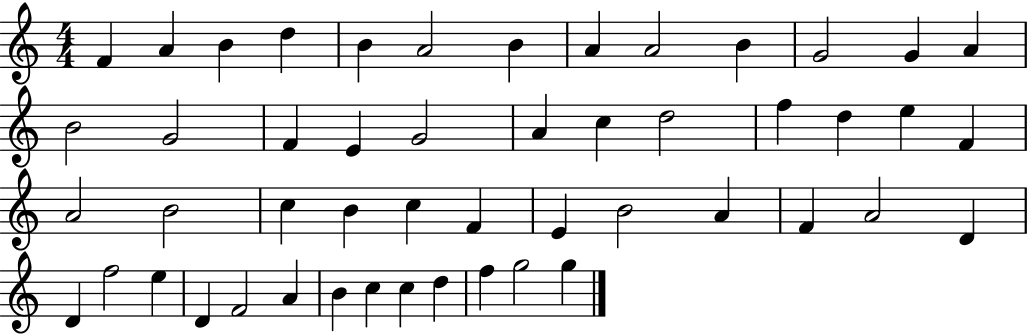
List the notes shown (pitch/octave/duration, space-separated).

F4/q A4/q B4/q D5/q B4/q A4/h B4/q A4/q A4/h B4/q G4/h G4/q A4/q B4/h G4/h F4/q E4/q G4/h A4/q C5/q D5/h F5/q D5/q E5/q F4/q A4/h B4/h C5/q B4/q C5/q F4/q E4/q B4/h A4/q F4/q A4/h D4/q D4/q F5/h E5/q D4/q F4/h A4/q B4/q C5/q C5/q D5/q F5/q G5/h G5/q